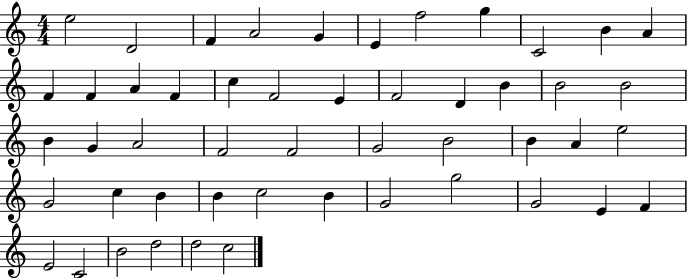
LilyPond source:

{
  \clef treble
  \numericTimeSignature
  \time 4/4
  \key c \major
  e''2 d'2 | f'4 a'2 g'4 | e'4 f''2 g''4 | c'2 b'4 a'4 | \break f'4 f'4 a'4 f'4 | c''4 f'2 e'4 | f'2 d'4 b'4 | b'2 b'2 | \break b'4 g'4 a'2 | f'2 f'2 | g'2 b'2 | b'4 a'4 e''2 | \break g'2 c''4 b'4 | b'4 c''2 b'4 | g'2 g''2 | g'2 e'4 f'4 | \break e'2 c'2 | b'2 d''2 | d''2 c''2 | \bar "|."
}